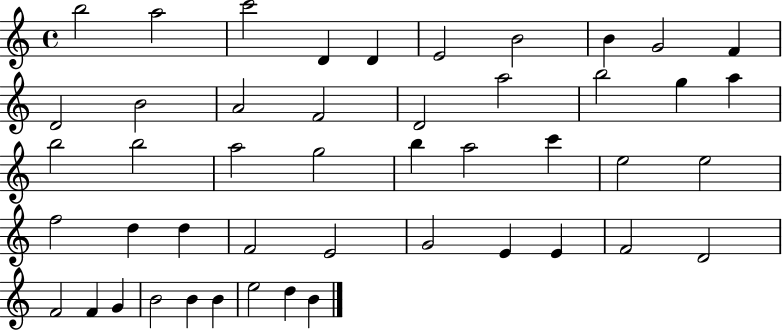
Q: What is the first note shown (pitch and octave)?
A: B5